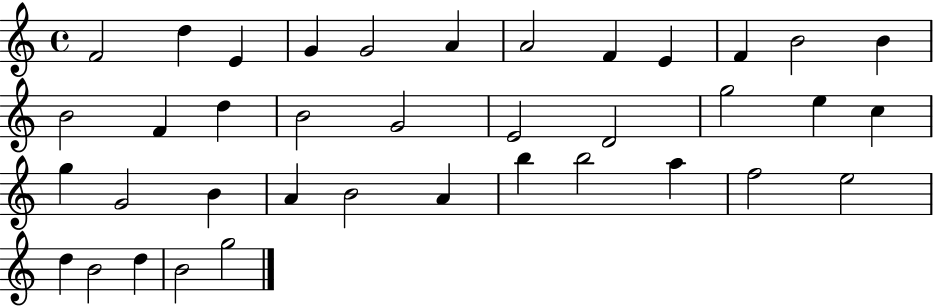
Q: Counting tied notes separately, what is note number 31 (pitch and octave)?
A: A5